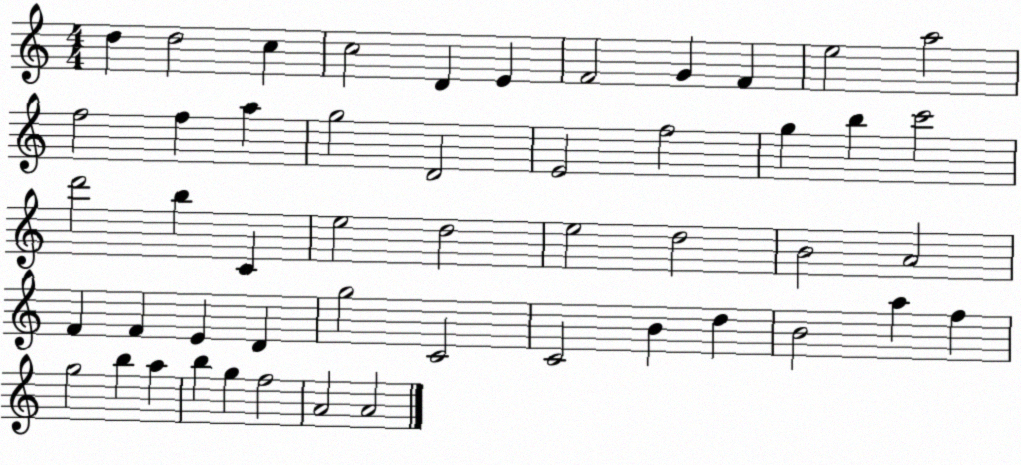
X:1
T:
M:4/4
L:1/8
K:C
d2 d4 c2 | c4 D2 E2 | F4 G2 F2 | e4 a4 |
f4 f2 a2 | g4 D4 | E4 f4 | g2 b2 c'4 |
d'4 b2 C2 | e4 d4 | e4 d4 | B4 A4 |
F2 F2 E2 D2 | g4 C4 | C4 B2 d2 | B4 a2 f2 |
g4 b2 a2 | b2 g2 f4 | A4 A4 |]